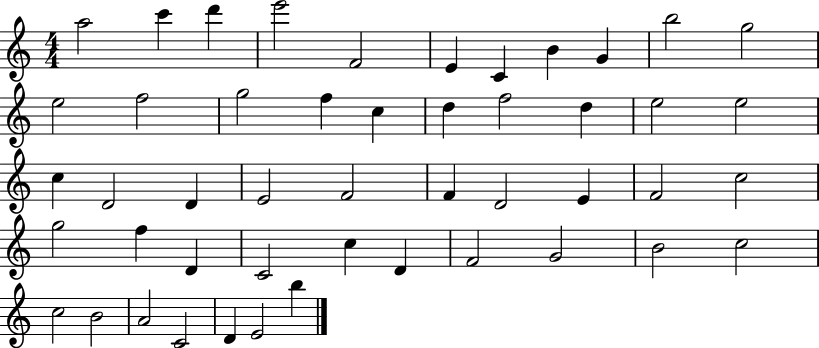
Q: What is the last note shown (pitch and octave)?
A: B5